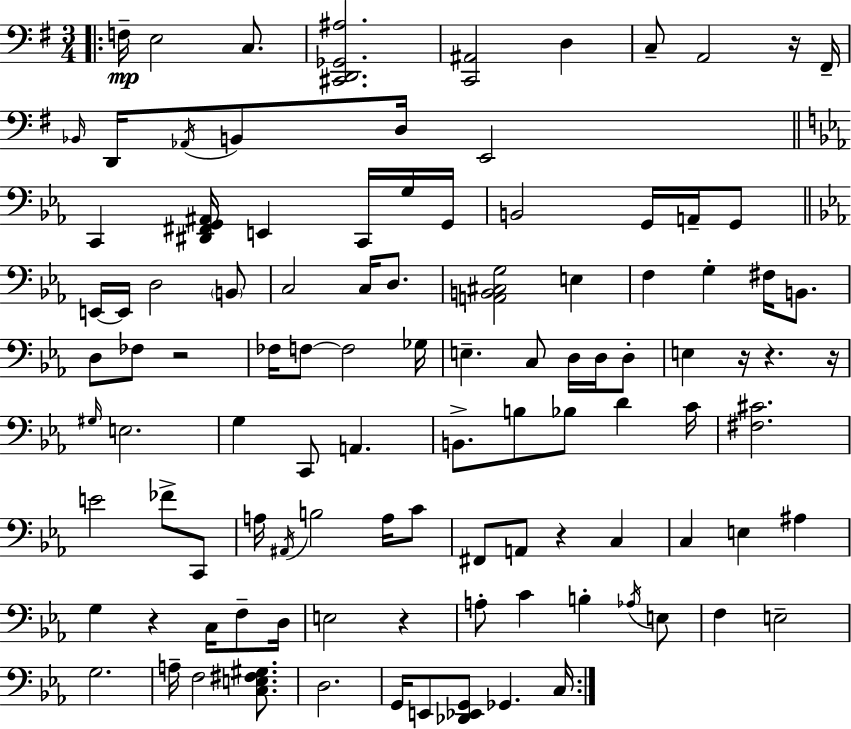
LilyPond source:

{
  \clef bass
  \numericTimeSignature
  \time 3/4
  \key e \minor
  \repeat volta 2 { \bar ".|:" f16--\mp e2 c8. | <cis, d, ges, ais>2. | <c, ais,>2 d4 | c8-- a,2 r16 fis,16-- | \break \grace { bes,16 } d,16 \acciaccatura { aes,16 } b,8 d16 e,2 | \bar "||" \break \key ees \major c,4 <dis, fis, g, ais,>16 e,4 c,16 g16 g,16 | b,2 g,16 a,16-- g,8 | \bar "||" \break \key c \minor e,16~ e,16 d2 \parenthesize b,8 | c2 c16 d8. | <a, b, cis g>2 e4 | f4 g4-. fis16 b,8. | \break d8 fes8 r2 | fes16 f8~ f2 ges16 | e4.-- c8 d16 d16 d8-. | e4 r16 r4. r16 | \break \grace { gis16 } e2. | g4 c,8 a,4. | b,8.-> b8 bes8 d'4 c'16 | <fis cis'>2. | \break e'2 fes'8-> c,8 | a16 \acciaccatura { ais,16 } b2 a16 c'8 | fis,8 a,8 r4 c4 | c4 e4 ais4 | \break g4 r4 c16 f8-- d16 | e2 r4 | a8-. c'4 b4-. \acciaccatura { aes16 } e8 | f4 e2-- | \break g2. | a16-- f2 <c e fis gis>8. | d2. | g,16 e,8 <des, ees, g,>8 ges,4. c16 | \break }
}